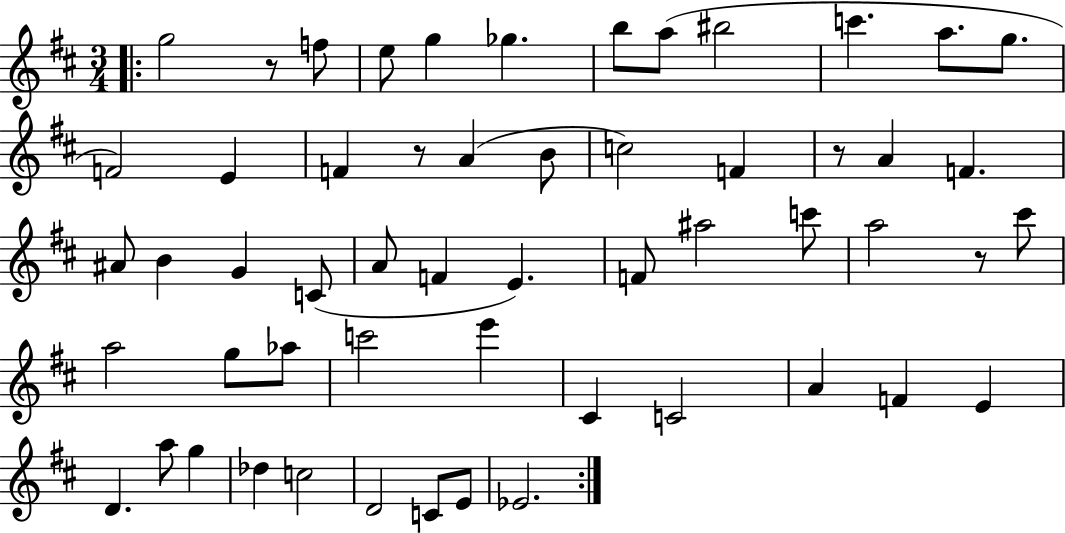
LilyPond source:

{
  \clef treble
  \numericTimeSignature
  \time 3/4
  \key d \major
  \repeat volta 2 { \bar ".|:" g''2 r8 f''8 | e''8 g''4 ges''4. | b''8 a''8( bis''2 | c'''4. a''8. g''8. | \break f'2) e'4 | f'4 r8 a'4( b'8 | c''2) f'4 | r8 a'4 f'4. | \break ais'8 b'4 g'4 c'8( | a'8 f'4 e'4.) | f'8 ais''2 c'''8 | a''2 r8 cis'''8 | \break a''2 g''8 aes''8 | c'''2 e'''4 | cis'4 c'2 | a'4 f'4 e'4 | \break d'4. a''8 g''4 | des''4 c''2 | d'2 c'8 e'8 | ees'2. | \break }
}